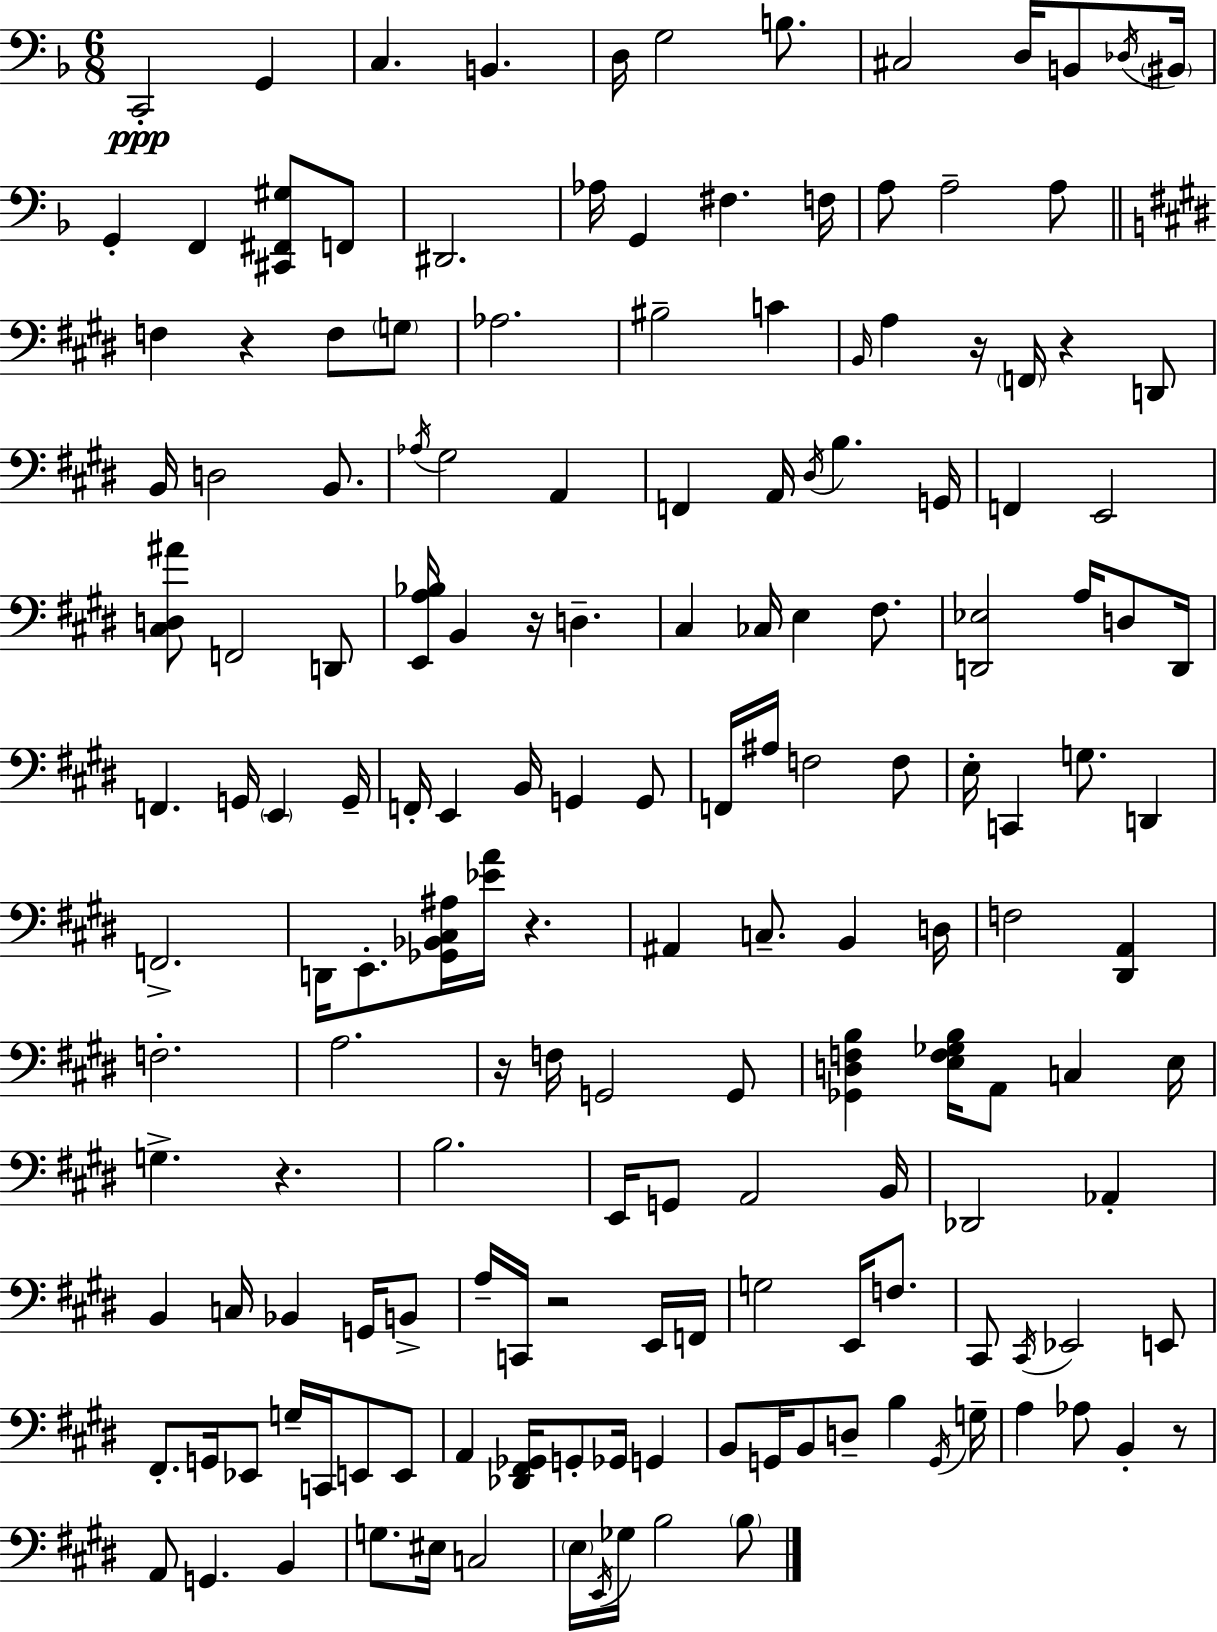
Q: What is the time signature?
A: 6/8